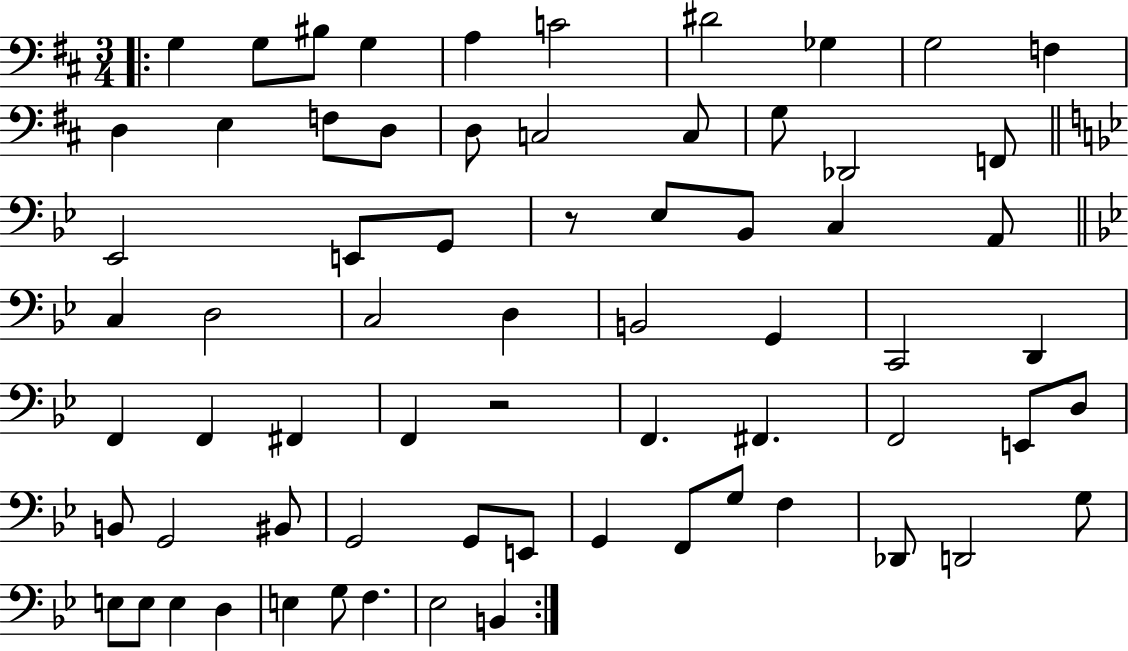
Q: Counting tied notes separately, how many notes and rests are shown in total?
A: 68